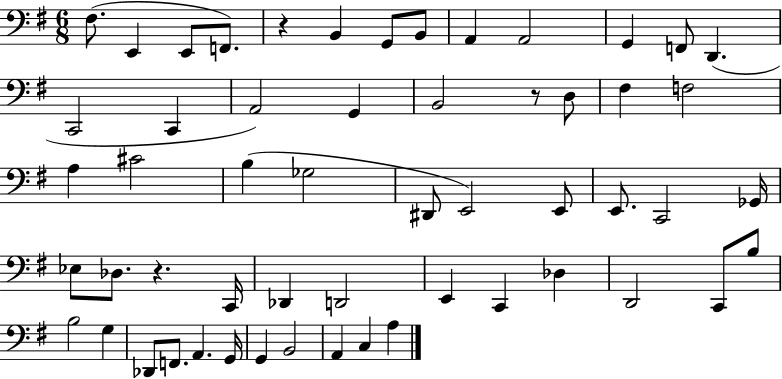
F#3/e. E2/q E2/e F2/e. R/q B2/q G2/e B2/e A2/q A2/h G2/q F2/e D2/q. C2/h C2/q A2/h G2/q B2/h R/e D3/e F#3/q F3/h A3/q C#4/h B3/q Gb3/h D#2/e E2/h E2/e E2/e. C2/h Gb2/s Eb3/e Db3/e. R/q. C2/s Db2/q D2/h E2/q C2/q Db3/q D2/h C2/e B3/e B3/h G3/q Db2/e F2/e. A2/q. G2/s G2/q B2/h A2/q C3/q A3/q